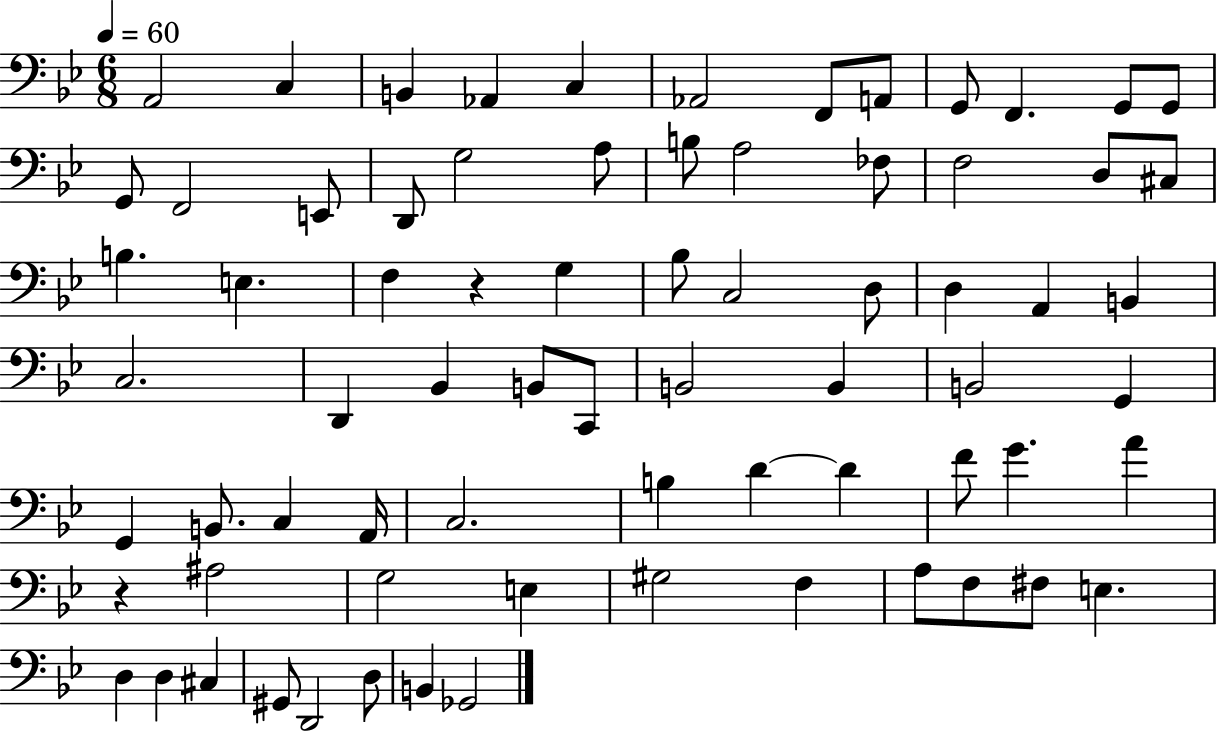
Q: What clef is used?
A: bass